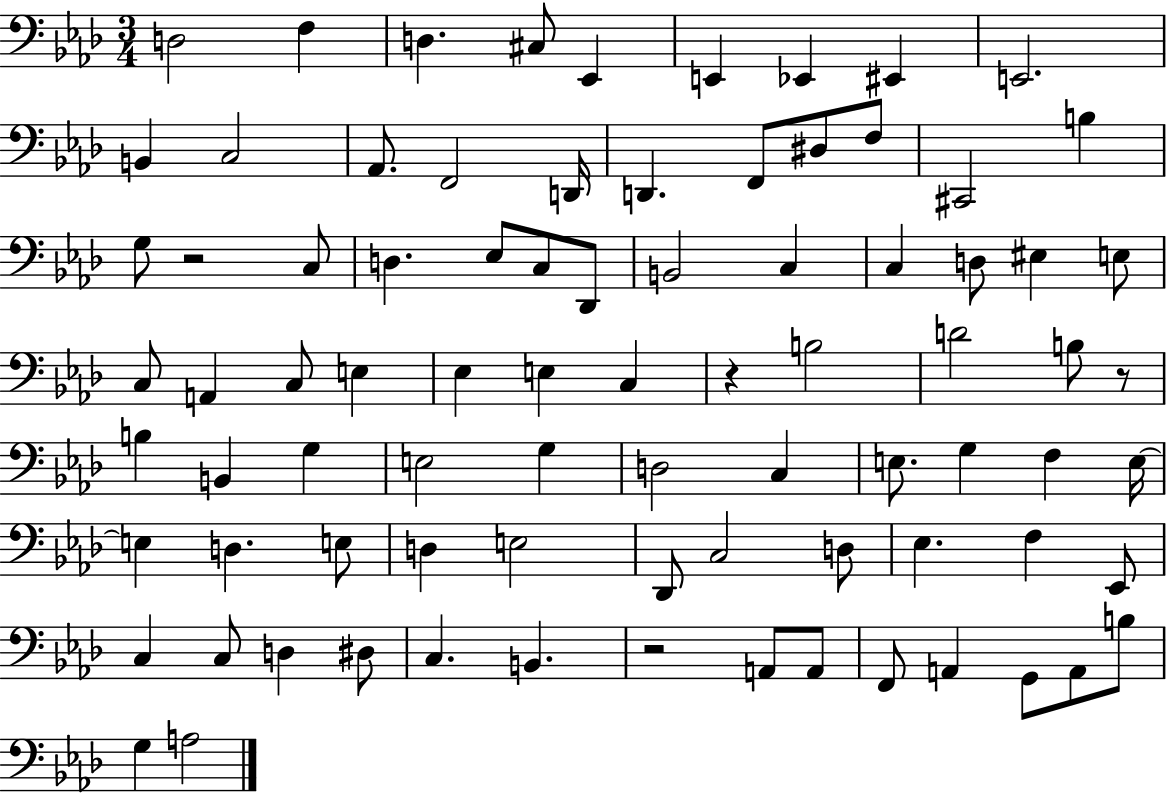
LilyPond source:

{
  \clef bass
  \numericTimeSignature
  \time 3/4
  \key aes \major
  d2 f4 | d4. cis8 ees,4 | e,4 ees,4 eis,4 | e,2. | \break b,4 c2 | aes,8. f,2 d,16 | d,4. f,8 dis8 f8 | cis,2 b4 | \break g8 r2 c8 | d4. ees8 c8 des,8 | b,2 c4 | c4 d8 eis4 e8 | \break c8 a,4 c8 e4 | ees4 e4 c4 | r4 b2 | d'2 b8 r8 | \break b4 b,4 g4 | e2 g4 | d2 c4 | e8. g4 f4 e16~ | \break e4 d4. e8 | d4 e2 | des,8 c2 d8 | ees4. f4 ees,8 | \break c4 c8 d4 dis8 | c4. b,4. | r2 a,8 a,8 | f,8 a,4 g,8 a,8 b8 | \break g4 a2 | \bar "|."
}